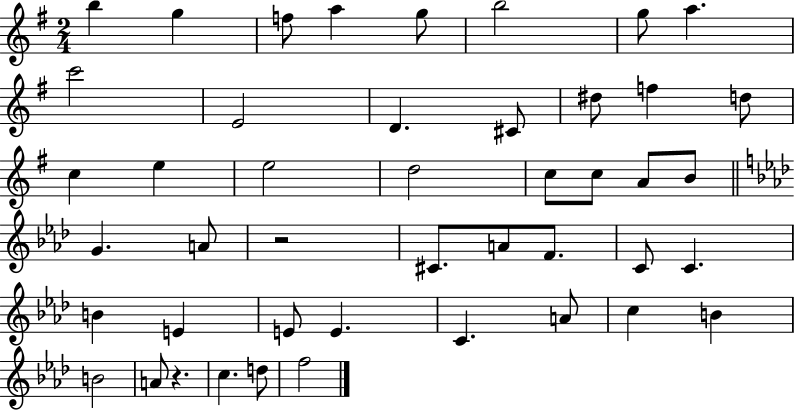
X:1
T:
M:2/4
L:1/8
K:G
b2 g2 | =f a2 g | b4 | g a3 |
c'4 | E4 | D3 ^C | ^d =f2 =d |
c2 e2 | e4 | d4 | c c A B ||
K:Ab
G3 =A | z4 | ^C3/2 =A F3/2 | C C3 |
=B2 =E2 | =E =E3 | C3 =A | c2 =B2 |
=B4 | =A z3 | c3 =d | f4 |]